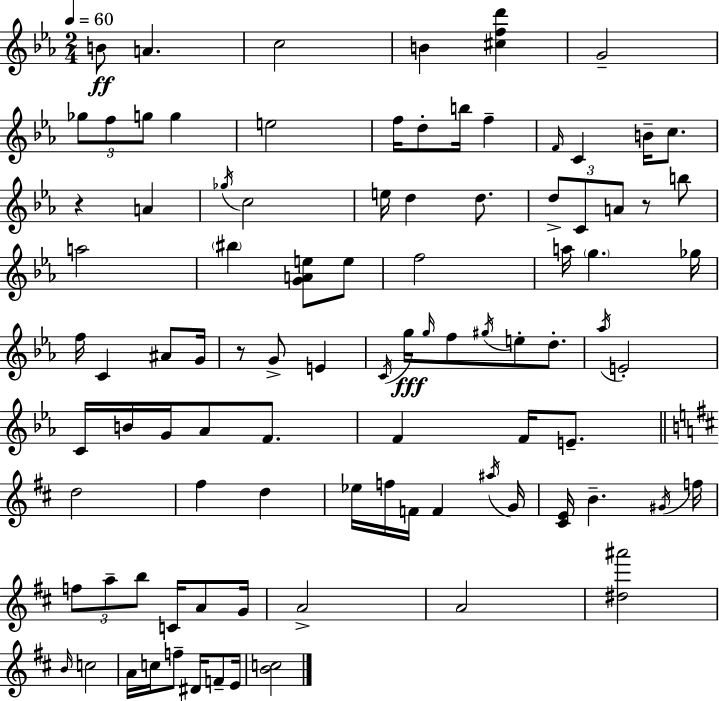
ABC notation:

X:1
T:
M:2/4
L:1/8
Q:1/4=60
K:Eb
!ff!=B =A3 | c4 | =B2 [^cfd']2 | !tenuto!G4 |
(3_g f =g =g2 | =e4 | f/2 .d =b/2 !tenuto!f2 | {F/2} C2 !tenuto!=B/2 c3/2 |
z2 =A2 | {/_g/2} c4 | =e/2 d2 d3/2 | (3!accent!d C =A z =b |
=a4 | ^b2 [G=A=e] =e | f4 | =a/2 g3 _g/2 |
f/2 C2 ^A G/2 | z !accent!G =E2 | {/C/2} !fff!g/2 {g/2} f {/^g/2} .=e .d3/2 | {/a/2} .=E4 |
C/2 =B/2 G/2 A F3/2 | F2 F/2 !tenuto!=E3/2 ||
K:D
d4 | f2 d2 | _e/2 =f/2 =F/2 =F2 {/^a/2} G/2 | [CE]/2 !tenuto!B3 {/^G/2} =f/2 |
(3=f !tenuto!a b =C/2 A G/2 | !accent!A4 | A4 | [^d^a']4 |
{B/2} =c4 | A/2 =c/2 !tenuto!=f ^D/2 !tenuto!=F E/2 | [B=c]4 |]